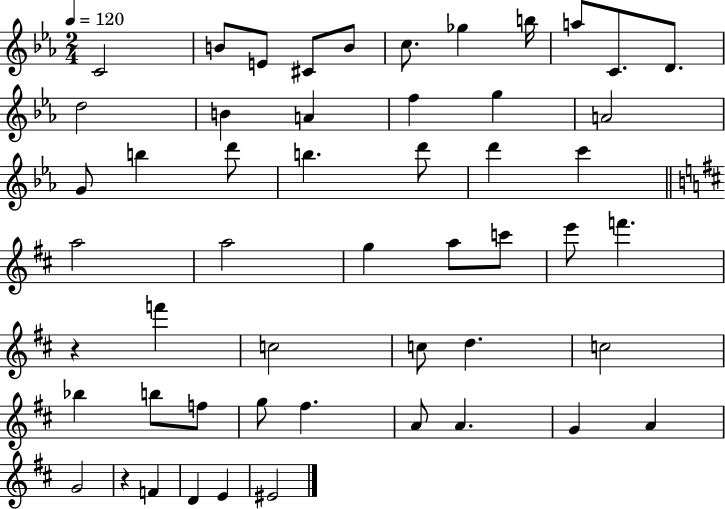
X:1
T:
M:2/4
L:1/8
Q:1/4=120
K:Eb
C4 | =B =E ^C =B | c3/2 _g2 =b/2 | =a C3/2 D3/2 |
d4 | =B2 =A2 | f2 g2 | =A4 |
G =b2 d' | =b3 d' | d'2 c'2 ||
K:Bm
a4 | a4 | g2 a =c' | e' =f'3 |
z2 =f'2 | =c4 | =c d3 | =c4 |
_b2 =b =f | g f3 | A A3 | G2 A2 |
G4 | z2 =F2 | D2 E2 | ^E4 |]